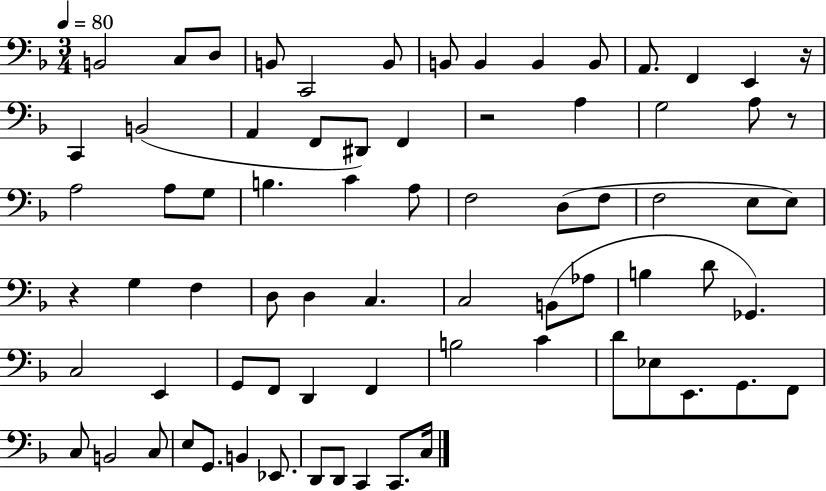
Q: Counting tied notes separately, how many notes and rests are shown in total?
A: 74